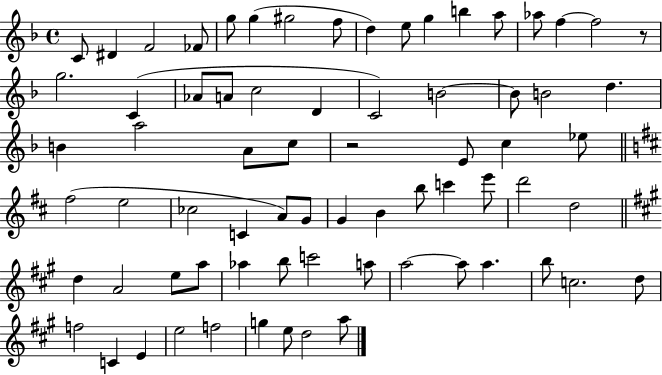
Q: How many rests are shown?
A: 2